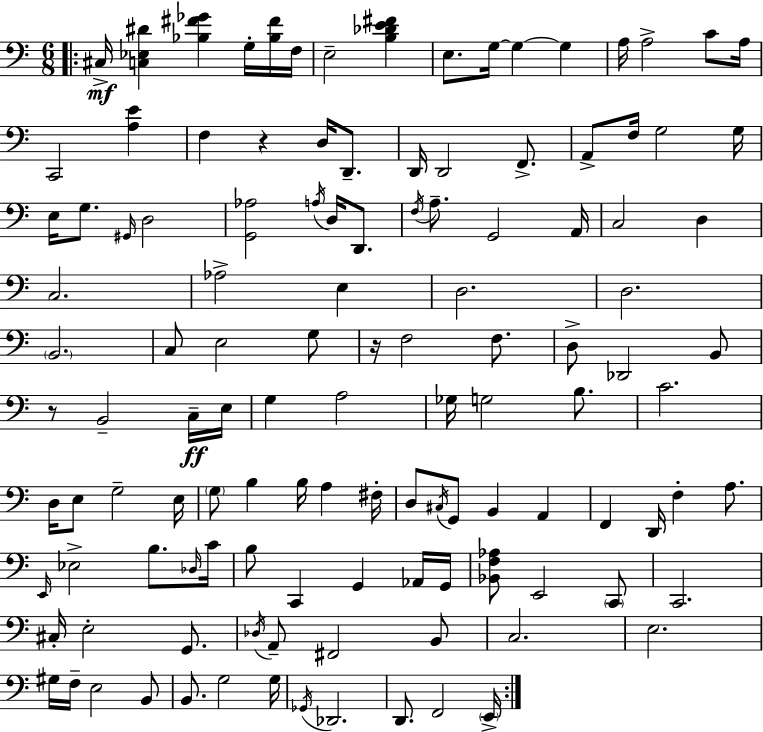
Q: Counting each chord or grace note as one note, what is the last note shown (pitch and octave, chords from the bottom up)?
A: E2